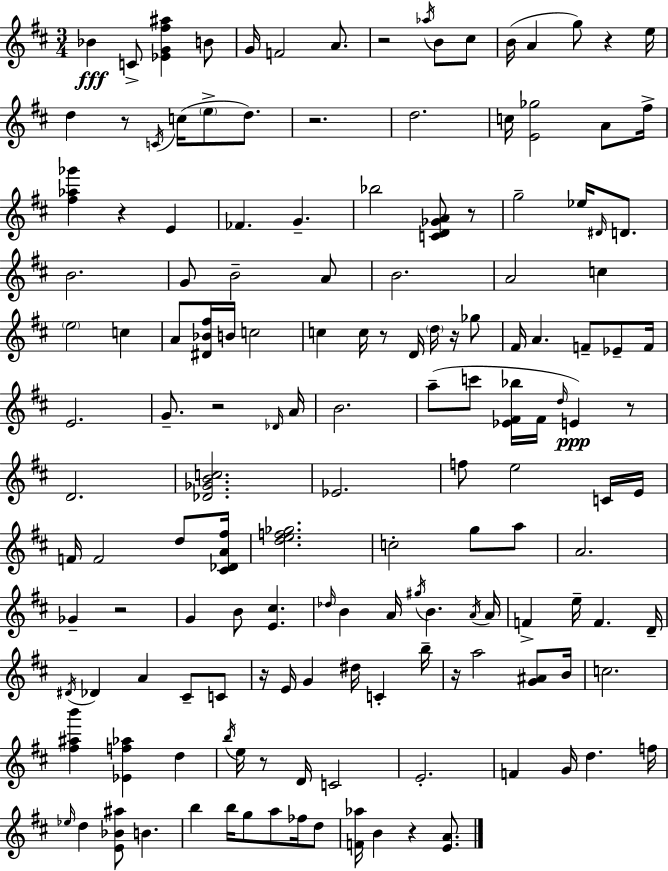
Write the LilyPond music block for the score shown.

{
  \clef treble
  \numericTimeSignature
  \time 3/4
  \key d \major
  bes'4\fff c'8-> <ees' g' fis'' ais''>4 b'8 | g'16 f'2 a'8. | r2 \acciaccatura { aes''16 } b'8 cis''8 | b'16( a'4 g''8) r4 e''16 | \break d''4 r8 \acciaccatura { c'16 }( c''16 \parenthesize e''8-> d''8.) | r2. | d''2. | c''16 <e' ges''>2 a'8 fis''16-> | \break <fis'' aes'' ges'''>4 r4 e'4 | fes'4. g'4.-- | bes''2 <c' d' ges' a'>8 r8 | g''2-- ees''16 \grace { dis'16 } d'8. | \break b'2. | g'8 b'2-- a'8 | b'2. | a'2 c''4 | \break \parenthesize e''2 c''4 | a'8 <dis' bes' fis''>16 b'16 c''2 | c''4 c''16 r8 d'16 \parenthesize d''16 r16 ges''8 | fis'16 a'4. f'8-- ees'8-- f'16 | \break e'2. | g'8.-- r2 \grace { des'16 } a'16 | b'2. | a''8--( c'''8 <ees' fis' bes''>16 fis'16 \grace { d''16 } e'4\ppp) r8 | \break d'2. | <des' ges' b' c''>2. | ees'2. | f''8 e''2 c'16 e'16 | \break f'16 f'2 d''8 <cis' des' a' fis''>16 | <d'' e'' f'' ges''>2. | c''2-. g''8 a''8 | a'2. | \break ges'4-- r2 | g'4 b'8 <e' cis''>4. | \grace { des''16 } b'4 a'16 \acciaccatura { gis''16 } b'4. \acciaccatura { a'16 } a'16 | f'4-> e''16-- f'4. d'16-- | \break \acciaccatura { dis'16 } des'4 a'4 cis'8-- c'8 | r16 e'16 g'4 dis''16 c'4-. b''16-- | r16 a''2 <g' ais'>8 b'16 | c''2. | \break <fis'' ais'' b'''>4 <ees' f'' aes''>4 d''4 | \acciaccatura { b''16 } e''16 r8 d'16 c'2 | e'2.-. | f'4 g'16 d''4. f''16 | \break \grace { ees''16 } d''4 <e' bes' ais''>8 b'4. | b''4 b''16 g''8 a''8 fes''16 d''8 | <f' aes''>16 b'4 r4 <e' a'>8. | \bar "|."
}